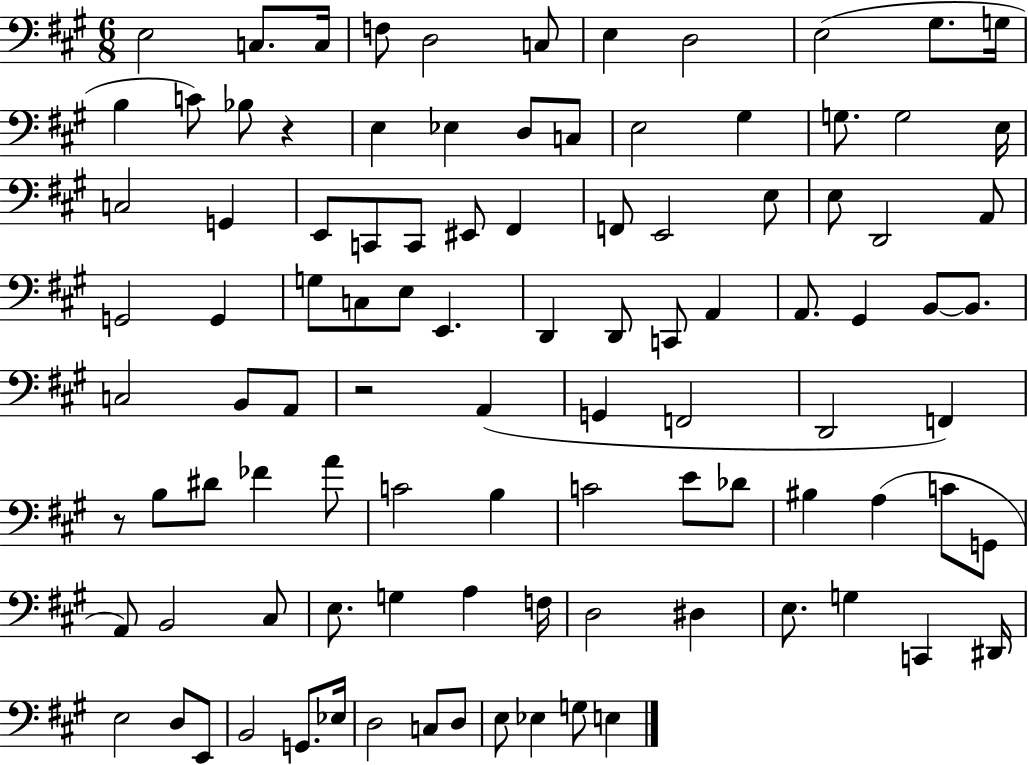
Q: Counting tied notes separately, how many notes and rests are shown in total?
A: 100